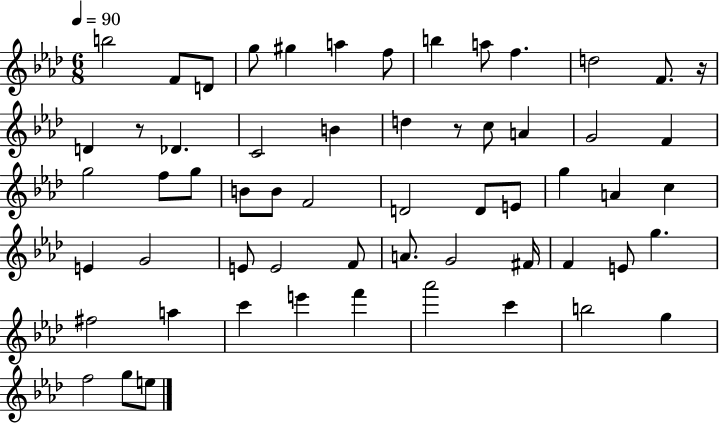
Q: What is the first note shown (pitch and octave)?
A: B5